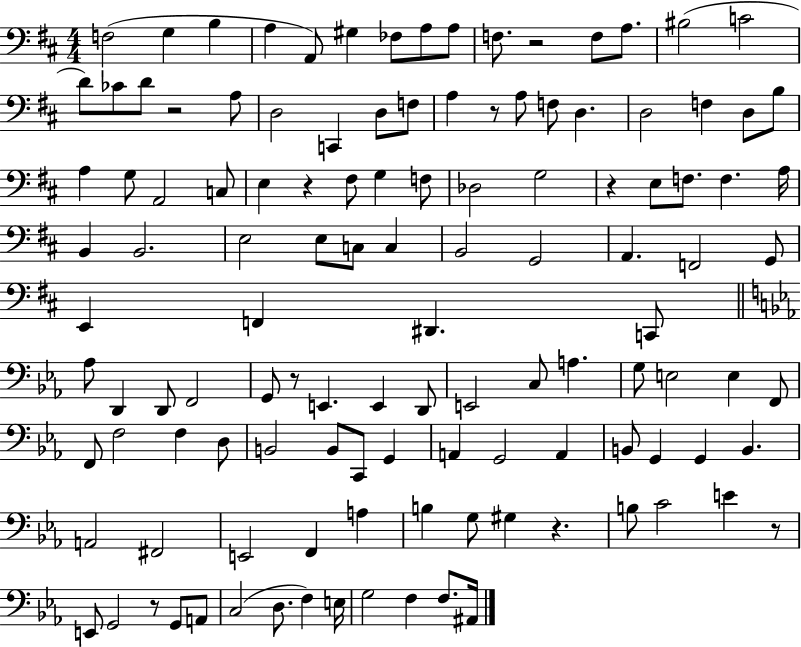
F3/h G3/q B3/q A3/q A2/e G#3/q Fb3/e A3/e A3/e F3/e. R/h F3/e A3/e. B#3/h C4/h D4/e Cb4/e D4/e R/h A3/e D3/h C2/q D3/e F3/e A3/q R/e A3/e F3/e D3/q. D3/h F3/q D3/e B3/e A3/q G3/e A2/h C3/e E3/q R/q F#3/e G3/q F3/e Db3/h G3/h R/q E3/e F3/e. F3/q. A3/s B2/q B2/h. E3/h E3/e C3/e C3/q B2/h G2/h A2/q. F2/h G2/e E2/q F2/q D#2/q. C2/e Ab3/e D2/q D2/e F2/h G2/e R/e E2/q. E2/q D2/e E2/h C3/e A3/q. G3/e E3/h E3/q F2/e F2/e F3/h F3/q D3/e B2/h B2/e C2/e G2/q A2/q G2/h A2/q B2/e G2/q G2/q B2/q. A2/h F#2/h E2/h F2/q A3/q B3/q G3/e G#3/q R/q. B3/e C4/h E4/q R/e E2/e G2/h R/e G2/e A2/e C3/h D3/e. F3/q E3/s G3/h F3/q F3/e. A#2/s